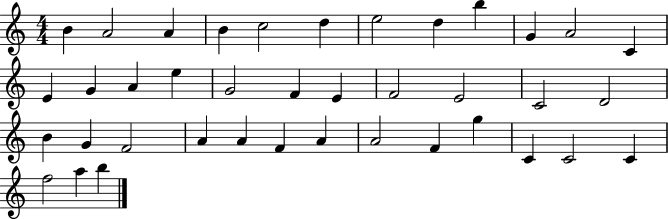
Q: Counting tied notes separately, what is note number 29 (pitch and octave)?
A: F4